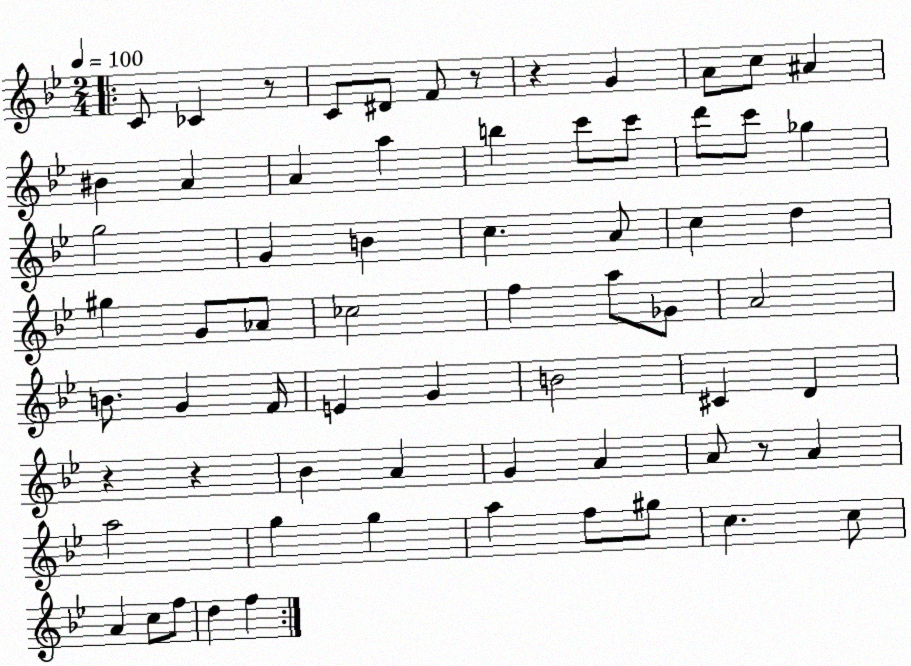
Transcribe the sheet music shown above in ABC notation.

X:1
T:
M:2/4
L:1/8
Q:1/4=100
K:Bb
|: C _C2 z | C ^D F z | z2 G2 | A c ^A2 |
^B2 A2 | A2 a2 | =b2 c' c' | d' c' _g2 |
g4 | G2 =B2 | c3 A | c2 d2 |
^g2 =G _A | _c4 | f2 a _G | A4 |
=B3/2 G2 F/2 | =E2 G2 | =B4 | ^C2 D2 |
z2 z2 | B2 A2 | G2 A2 | A z A2 |
a4 | g2 g2 | a2 f ^g | c3 c |
A2 c f | d2 f2 :|